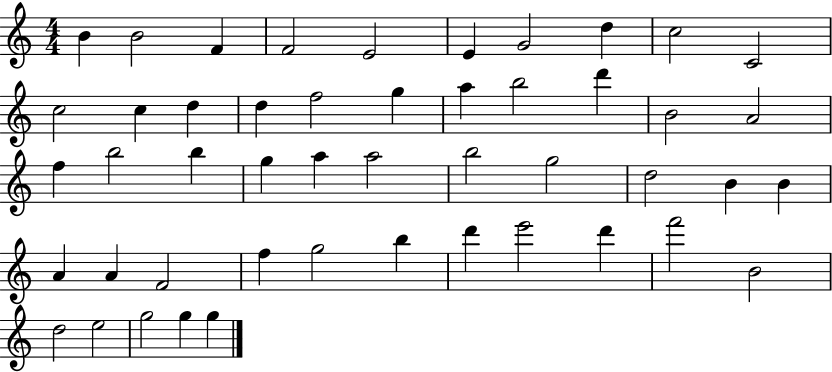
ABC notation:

X:1
T:
M:4/4
L:1/8
K:C
B2 B4 F2 | F4 E4 | E2 G4 d2 | c4 C4 |
c4 c2 d2 | d2 f4 g2 | a2 b4 d'2 | B4 A4 |
f2 b4 b2 | g2 a2 a4 | b4 g4 | d4 B2 B2 |
A2 A2 F4 | f2 g4 b2 | d'2 e'4 d'2 | f'4 B4 |
d4 e4 | g4 g2 g2 |]